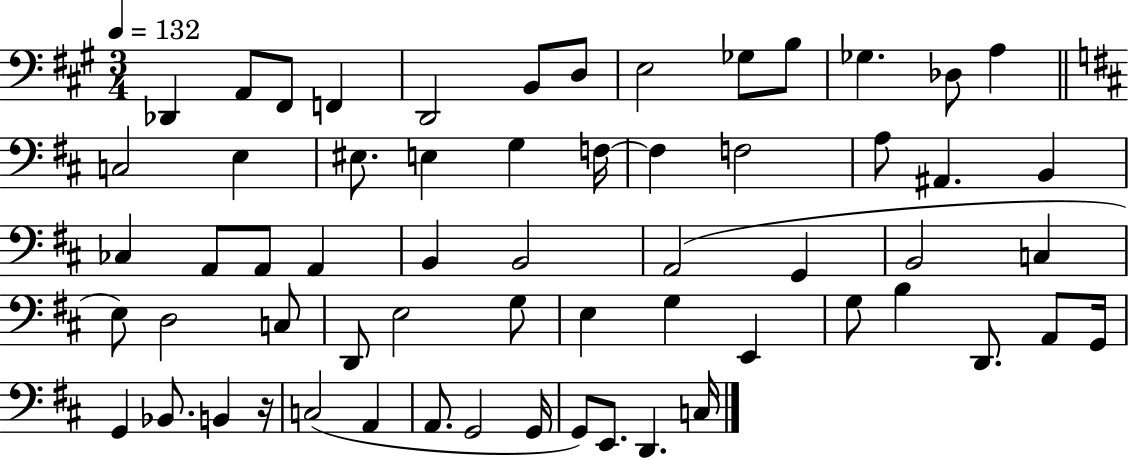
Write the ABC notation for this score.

X:1
T:
M:3/4
L:1/8
Q:1/4=132
K:A clef=bass
_D,,2 A,, F,, =F,,2 | D,,4 B,, D, | E,4 _G, B, | _G,3 _D, A,2 ||
K:D clef=bass
=C,4 E,2 | ^E,3/2 =E,2 G,2 =F,/2- | =F,2 =F,4 | A, ^A,,3 B,,2 |
_C,2 A,, A,, A,,2 | B,,2 B,,4 | (A,,4 G,,2 | B,,4 =C,2 |
E,) D,4 =C, | D,, E,4 G, | E,2 G,2 E,,2 | G, B,2 D,,3/2 A,, G,,/2 |
G,,2 _B,,3/2 =B,,2 z/2 | (=C,4 A,,2 | A,,3/2 G,,4 G,,/2 | G,,) E,,3/2 D,,3 =C,/2 |]